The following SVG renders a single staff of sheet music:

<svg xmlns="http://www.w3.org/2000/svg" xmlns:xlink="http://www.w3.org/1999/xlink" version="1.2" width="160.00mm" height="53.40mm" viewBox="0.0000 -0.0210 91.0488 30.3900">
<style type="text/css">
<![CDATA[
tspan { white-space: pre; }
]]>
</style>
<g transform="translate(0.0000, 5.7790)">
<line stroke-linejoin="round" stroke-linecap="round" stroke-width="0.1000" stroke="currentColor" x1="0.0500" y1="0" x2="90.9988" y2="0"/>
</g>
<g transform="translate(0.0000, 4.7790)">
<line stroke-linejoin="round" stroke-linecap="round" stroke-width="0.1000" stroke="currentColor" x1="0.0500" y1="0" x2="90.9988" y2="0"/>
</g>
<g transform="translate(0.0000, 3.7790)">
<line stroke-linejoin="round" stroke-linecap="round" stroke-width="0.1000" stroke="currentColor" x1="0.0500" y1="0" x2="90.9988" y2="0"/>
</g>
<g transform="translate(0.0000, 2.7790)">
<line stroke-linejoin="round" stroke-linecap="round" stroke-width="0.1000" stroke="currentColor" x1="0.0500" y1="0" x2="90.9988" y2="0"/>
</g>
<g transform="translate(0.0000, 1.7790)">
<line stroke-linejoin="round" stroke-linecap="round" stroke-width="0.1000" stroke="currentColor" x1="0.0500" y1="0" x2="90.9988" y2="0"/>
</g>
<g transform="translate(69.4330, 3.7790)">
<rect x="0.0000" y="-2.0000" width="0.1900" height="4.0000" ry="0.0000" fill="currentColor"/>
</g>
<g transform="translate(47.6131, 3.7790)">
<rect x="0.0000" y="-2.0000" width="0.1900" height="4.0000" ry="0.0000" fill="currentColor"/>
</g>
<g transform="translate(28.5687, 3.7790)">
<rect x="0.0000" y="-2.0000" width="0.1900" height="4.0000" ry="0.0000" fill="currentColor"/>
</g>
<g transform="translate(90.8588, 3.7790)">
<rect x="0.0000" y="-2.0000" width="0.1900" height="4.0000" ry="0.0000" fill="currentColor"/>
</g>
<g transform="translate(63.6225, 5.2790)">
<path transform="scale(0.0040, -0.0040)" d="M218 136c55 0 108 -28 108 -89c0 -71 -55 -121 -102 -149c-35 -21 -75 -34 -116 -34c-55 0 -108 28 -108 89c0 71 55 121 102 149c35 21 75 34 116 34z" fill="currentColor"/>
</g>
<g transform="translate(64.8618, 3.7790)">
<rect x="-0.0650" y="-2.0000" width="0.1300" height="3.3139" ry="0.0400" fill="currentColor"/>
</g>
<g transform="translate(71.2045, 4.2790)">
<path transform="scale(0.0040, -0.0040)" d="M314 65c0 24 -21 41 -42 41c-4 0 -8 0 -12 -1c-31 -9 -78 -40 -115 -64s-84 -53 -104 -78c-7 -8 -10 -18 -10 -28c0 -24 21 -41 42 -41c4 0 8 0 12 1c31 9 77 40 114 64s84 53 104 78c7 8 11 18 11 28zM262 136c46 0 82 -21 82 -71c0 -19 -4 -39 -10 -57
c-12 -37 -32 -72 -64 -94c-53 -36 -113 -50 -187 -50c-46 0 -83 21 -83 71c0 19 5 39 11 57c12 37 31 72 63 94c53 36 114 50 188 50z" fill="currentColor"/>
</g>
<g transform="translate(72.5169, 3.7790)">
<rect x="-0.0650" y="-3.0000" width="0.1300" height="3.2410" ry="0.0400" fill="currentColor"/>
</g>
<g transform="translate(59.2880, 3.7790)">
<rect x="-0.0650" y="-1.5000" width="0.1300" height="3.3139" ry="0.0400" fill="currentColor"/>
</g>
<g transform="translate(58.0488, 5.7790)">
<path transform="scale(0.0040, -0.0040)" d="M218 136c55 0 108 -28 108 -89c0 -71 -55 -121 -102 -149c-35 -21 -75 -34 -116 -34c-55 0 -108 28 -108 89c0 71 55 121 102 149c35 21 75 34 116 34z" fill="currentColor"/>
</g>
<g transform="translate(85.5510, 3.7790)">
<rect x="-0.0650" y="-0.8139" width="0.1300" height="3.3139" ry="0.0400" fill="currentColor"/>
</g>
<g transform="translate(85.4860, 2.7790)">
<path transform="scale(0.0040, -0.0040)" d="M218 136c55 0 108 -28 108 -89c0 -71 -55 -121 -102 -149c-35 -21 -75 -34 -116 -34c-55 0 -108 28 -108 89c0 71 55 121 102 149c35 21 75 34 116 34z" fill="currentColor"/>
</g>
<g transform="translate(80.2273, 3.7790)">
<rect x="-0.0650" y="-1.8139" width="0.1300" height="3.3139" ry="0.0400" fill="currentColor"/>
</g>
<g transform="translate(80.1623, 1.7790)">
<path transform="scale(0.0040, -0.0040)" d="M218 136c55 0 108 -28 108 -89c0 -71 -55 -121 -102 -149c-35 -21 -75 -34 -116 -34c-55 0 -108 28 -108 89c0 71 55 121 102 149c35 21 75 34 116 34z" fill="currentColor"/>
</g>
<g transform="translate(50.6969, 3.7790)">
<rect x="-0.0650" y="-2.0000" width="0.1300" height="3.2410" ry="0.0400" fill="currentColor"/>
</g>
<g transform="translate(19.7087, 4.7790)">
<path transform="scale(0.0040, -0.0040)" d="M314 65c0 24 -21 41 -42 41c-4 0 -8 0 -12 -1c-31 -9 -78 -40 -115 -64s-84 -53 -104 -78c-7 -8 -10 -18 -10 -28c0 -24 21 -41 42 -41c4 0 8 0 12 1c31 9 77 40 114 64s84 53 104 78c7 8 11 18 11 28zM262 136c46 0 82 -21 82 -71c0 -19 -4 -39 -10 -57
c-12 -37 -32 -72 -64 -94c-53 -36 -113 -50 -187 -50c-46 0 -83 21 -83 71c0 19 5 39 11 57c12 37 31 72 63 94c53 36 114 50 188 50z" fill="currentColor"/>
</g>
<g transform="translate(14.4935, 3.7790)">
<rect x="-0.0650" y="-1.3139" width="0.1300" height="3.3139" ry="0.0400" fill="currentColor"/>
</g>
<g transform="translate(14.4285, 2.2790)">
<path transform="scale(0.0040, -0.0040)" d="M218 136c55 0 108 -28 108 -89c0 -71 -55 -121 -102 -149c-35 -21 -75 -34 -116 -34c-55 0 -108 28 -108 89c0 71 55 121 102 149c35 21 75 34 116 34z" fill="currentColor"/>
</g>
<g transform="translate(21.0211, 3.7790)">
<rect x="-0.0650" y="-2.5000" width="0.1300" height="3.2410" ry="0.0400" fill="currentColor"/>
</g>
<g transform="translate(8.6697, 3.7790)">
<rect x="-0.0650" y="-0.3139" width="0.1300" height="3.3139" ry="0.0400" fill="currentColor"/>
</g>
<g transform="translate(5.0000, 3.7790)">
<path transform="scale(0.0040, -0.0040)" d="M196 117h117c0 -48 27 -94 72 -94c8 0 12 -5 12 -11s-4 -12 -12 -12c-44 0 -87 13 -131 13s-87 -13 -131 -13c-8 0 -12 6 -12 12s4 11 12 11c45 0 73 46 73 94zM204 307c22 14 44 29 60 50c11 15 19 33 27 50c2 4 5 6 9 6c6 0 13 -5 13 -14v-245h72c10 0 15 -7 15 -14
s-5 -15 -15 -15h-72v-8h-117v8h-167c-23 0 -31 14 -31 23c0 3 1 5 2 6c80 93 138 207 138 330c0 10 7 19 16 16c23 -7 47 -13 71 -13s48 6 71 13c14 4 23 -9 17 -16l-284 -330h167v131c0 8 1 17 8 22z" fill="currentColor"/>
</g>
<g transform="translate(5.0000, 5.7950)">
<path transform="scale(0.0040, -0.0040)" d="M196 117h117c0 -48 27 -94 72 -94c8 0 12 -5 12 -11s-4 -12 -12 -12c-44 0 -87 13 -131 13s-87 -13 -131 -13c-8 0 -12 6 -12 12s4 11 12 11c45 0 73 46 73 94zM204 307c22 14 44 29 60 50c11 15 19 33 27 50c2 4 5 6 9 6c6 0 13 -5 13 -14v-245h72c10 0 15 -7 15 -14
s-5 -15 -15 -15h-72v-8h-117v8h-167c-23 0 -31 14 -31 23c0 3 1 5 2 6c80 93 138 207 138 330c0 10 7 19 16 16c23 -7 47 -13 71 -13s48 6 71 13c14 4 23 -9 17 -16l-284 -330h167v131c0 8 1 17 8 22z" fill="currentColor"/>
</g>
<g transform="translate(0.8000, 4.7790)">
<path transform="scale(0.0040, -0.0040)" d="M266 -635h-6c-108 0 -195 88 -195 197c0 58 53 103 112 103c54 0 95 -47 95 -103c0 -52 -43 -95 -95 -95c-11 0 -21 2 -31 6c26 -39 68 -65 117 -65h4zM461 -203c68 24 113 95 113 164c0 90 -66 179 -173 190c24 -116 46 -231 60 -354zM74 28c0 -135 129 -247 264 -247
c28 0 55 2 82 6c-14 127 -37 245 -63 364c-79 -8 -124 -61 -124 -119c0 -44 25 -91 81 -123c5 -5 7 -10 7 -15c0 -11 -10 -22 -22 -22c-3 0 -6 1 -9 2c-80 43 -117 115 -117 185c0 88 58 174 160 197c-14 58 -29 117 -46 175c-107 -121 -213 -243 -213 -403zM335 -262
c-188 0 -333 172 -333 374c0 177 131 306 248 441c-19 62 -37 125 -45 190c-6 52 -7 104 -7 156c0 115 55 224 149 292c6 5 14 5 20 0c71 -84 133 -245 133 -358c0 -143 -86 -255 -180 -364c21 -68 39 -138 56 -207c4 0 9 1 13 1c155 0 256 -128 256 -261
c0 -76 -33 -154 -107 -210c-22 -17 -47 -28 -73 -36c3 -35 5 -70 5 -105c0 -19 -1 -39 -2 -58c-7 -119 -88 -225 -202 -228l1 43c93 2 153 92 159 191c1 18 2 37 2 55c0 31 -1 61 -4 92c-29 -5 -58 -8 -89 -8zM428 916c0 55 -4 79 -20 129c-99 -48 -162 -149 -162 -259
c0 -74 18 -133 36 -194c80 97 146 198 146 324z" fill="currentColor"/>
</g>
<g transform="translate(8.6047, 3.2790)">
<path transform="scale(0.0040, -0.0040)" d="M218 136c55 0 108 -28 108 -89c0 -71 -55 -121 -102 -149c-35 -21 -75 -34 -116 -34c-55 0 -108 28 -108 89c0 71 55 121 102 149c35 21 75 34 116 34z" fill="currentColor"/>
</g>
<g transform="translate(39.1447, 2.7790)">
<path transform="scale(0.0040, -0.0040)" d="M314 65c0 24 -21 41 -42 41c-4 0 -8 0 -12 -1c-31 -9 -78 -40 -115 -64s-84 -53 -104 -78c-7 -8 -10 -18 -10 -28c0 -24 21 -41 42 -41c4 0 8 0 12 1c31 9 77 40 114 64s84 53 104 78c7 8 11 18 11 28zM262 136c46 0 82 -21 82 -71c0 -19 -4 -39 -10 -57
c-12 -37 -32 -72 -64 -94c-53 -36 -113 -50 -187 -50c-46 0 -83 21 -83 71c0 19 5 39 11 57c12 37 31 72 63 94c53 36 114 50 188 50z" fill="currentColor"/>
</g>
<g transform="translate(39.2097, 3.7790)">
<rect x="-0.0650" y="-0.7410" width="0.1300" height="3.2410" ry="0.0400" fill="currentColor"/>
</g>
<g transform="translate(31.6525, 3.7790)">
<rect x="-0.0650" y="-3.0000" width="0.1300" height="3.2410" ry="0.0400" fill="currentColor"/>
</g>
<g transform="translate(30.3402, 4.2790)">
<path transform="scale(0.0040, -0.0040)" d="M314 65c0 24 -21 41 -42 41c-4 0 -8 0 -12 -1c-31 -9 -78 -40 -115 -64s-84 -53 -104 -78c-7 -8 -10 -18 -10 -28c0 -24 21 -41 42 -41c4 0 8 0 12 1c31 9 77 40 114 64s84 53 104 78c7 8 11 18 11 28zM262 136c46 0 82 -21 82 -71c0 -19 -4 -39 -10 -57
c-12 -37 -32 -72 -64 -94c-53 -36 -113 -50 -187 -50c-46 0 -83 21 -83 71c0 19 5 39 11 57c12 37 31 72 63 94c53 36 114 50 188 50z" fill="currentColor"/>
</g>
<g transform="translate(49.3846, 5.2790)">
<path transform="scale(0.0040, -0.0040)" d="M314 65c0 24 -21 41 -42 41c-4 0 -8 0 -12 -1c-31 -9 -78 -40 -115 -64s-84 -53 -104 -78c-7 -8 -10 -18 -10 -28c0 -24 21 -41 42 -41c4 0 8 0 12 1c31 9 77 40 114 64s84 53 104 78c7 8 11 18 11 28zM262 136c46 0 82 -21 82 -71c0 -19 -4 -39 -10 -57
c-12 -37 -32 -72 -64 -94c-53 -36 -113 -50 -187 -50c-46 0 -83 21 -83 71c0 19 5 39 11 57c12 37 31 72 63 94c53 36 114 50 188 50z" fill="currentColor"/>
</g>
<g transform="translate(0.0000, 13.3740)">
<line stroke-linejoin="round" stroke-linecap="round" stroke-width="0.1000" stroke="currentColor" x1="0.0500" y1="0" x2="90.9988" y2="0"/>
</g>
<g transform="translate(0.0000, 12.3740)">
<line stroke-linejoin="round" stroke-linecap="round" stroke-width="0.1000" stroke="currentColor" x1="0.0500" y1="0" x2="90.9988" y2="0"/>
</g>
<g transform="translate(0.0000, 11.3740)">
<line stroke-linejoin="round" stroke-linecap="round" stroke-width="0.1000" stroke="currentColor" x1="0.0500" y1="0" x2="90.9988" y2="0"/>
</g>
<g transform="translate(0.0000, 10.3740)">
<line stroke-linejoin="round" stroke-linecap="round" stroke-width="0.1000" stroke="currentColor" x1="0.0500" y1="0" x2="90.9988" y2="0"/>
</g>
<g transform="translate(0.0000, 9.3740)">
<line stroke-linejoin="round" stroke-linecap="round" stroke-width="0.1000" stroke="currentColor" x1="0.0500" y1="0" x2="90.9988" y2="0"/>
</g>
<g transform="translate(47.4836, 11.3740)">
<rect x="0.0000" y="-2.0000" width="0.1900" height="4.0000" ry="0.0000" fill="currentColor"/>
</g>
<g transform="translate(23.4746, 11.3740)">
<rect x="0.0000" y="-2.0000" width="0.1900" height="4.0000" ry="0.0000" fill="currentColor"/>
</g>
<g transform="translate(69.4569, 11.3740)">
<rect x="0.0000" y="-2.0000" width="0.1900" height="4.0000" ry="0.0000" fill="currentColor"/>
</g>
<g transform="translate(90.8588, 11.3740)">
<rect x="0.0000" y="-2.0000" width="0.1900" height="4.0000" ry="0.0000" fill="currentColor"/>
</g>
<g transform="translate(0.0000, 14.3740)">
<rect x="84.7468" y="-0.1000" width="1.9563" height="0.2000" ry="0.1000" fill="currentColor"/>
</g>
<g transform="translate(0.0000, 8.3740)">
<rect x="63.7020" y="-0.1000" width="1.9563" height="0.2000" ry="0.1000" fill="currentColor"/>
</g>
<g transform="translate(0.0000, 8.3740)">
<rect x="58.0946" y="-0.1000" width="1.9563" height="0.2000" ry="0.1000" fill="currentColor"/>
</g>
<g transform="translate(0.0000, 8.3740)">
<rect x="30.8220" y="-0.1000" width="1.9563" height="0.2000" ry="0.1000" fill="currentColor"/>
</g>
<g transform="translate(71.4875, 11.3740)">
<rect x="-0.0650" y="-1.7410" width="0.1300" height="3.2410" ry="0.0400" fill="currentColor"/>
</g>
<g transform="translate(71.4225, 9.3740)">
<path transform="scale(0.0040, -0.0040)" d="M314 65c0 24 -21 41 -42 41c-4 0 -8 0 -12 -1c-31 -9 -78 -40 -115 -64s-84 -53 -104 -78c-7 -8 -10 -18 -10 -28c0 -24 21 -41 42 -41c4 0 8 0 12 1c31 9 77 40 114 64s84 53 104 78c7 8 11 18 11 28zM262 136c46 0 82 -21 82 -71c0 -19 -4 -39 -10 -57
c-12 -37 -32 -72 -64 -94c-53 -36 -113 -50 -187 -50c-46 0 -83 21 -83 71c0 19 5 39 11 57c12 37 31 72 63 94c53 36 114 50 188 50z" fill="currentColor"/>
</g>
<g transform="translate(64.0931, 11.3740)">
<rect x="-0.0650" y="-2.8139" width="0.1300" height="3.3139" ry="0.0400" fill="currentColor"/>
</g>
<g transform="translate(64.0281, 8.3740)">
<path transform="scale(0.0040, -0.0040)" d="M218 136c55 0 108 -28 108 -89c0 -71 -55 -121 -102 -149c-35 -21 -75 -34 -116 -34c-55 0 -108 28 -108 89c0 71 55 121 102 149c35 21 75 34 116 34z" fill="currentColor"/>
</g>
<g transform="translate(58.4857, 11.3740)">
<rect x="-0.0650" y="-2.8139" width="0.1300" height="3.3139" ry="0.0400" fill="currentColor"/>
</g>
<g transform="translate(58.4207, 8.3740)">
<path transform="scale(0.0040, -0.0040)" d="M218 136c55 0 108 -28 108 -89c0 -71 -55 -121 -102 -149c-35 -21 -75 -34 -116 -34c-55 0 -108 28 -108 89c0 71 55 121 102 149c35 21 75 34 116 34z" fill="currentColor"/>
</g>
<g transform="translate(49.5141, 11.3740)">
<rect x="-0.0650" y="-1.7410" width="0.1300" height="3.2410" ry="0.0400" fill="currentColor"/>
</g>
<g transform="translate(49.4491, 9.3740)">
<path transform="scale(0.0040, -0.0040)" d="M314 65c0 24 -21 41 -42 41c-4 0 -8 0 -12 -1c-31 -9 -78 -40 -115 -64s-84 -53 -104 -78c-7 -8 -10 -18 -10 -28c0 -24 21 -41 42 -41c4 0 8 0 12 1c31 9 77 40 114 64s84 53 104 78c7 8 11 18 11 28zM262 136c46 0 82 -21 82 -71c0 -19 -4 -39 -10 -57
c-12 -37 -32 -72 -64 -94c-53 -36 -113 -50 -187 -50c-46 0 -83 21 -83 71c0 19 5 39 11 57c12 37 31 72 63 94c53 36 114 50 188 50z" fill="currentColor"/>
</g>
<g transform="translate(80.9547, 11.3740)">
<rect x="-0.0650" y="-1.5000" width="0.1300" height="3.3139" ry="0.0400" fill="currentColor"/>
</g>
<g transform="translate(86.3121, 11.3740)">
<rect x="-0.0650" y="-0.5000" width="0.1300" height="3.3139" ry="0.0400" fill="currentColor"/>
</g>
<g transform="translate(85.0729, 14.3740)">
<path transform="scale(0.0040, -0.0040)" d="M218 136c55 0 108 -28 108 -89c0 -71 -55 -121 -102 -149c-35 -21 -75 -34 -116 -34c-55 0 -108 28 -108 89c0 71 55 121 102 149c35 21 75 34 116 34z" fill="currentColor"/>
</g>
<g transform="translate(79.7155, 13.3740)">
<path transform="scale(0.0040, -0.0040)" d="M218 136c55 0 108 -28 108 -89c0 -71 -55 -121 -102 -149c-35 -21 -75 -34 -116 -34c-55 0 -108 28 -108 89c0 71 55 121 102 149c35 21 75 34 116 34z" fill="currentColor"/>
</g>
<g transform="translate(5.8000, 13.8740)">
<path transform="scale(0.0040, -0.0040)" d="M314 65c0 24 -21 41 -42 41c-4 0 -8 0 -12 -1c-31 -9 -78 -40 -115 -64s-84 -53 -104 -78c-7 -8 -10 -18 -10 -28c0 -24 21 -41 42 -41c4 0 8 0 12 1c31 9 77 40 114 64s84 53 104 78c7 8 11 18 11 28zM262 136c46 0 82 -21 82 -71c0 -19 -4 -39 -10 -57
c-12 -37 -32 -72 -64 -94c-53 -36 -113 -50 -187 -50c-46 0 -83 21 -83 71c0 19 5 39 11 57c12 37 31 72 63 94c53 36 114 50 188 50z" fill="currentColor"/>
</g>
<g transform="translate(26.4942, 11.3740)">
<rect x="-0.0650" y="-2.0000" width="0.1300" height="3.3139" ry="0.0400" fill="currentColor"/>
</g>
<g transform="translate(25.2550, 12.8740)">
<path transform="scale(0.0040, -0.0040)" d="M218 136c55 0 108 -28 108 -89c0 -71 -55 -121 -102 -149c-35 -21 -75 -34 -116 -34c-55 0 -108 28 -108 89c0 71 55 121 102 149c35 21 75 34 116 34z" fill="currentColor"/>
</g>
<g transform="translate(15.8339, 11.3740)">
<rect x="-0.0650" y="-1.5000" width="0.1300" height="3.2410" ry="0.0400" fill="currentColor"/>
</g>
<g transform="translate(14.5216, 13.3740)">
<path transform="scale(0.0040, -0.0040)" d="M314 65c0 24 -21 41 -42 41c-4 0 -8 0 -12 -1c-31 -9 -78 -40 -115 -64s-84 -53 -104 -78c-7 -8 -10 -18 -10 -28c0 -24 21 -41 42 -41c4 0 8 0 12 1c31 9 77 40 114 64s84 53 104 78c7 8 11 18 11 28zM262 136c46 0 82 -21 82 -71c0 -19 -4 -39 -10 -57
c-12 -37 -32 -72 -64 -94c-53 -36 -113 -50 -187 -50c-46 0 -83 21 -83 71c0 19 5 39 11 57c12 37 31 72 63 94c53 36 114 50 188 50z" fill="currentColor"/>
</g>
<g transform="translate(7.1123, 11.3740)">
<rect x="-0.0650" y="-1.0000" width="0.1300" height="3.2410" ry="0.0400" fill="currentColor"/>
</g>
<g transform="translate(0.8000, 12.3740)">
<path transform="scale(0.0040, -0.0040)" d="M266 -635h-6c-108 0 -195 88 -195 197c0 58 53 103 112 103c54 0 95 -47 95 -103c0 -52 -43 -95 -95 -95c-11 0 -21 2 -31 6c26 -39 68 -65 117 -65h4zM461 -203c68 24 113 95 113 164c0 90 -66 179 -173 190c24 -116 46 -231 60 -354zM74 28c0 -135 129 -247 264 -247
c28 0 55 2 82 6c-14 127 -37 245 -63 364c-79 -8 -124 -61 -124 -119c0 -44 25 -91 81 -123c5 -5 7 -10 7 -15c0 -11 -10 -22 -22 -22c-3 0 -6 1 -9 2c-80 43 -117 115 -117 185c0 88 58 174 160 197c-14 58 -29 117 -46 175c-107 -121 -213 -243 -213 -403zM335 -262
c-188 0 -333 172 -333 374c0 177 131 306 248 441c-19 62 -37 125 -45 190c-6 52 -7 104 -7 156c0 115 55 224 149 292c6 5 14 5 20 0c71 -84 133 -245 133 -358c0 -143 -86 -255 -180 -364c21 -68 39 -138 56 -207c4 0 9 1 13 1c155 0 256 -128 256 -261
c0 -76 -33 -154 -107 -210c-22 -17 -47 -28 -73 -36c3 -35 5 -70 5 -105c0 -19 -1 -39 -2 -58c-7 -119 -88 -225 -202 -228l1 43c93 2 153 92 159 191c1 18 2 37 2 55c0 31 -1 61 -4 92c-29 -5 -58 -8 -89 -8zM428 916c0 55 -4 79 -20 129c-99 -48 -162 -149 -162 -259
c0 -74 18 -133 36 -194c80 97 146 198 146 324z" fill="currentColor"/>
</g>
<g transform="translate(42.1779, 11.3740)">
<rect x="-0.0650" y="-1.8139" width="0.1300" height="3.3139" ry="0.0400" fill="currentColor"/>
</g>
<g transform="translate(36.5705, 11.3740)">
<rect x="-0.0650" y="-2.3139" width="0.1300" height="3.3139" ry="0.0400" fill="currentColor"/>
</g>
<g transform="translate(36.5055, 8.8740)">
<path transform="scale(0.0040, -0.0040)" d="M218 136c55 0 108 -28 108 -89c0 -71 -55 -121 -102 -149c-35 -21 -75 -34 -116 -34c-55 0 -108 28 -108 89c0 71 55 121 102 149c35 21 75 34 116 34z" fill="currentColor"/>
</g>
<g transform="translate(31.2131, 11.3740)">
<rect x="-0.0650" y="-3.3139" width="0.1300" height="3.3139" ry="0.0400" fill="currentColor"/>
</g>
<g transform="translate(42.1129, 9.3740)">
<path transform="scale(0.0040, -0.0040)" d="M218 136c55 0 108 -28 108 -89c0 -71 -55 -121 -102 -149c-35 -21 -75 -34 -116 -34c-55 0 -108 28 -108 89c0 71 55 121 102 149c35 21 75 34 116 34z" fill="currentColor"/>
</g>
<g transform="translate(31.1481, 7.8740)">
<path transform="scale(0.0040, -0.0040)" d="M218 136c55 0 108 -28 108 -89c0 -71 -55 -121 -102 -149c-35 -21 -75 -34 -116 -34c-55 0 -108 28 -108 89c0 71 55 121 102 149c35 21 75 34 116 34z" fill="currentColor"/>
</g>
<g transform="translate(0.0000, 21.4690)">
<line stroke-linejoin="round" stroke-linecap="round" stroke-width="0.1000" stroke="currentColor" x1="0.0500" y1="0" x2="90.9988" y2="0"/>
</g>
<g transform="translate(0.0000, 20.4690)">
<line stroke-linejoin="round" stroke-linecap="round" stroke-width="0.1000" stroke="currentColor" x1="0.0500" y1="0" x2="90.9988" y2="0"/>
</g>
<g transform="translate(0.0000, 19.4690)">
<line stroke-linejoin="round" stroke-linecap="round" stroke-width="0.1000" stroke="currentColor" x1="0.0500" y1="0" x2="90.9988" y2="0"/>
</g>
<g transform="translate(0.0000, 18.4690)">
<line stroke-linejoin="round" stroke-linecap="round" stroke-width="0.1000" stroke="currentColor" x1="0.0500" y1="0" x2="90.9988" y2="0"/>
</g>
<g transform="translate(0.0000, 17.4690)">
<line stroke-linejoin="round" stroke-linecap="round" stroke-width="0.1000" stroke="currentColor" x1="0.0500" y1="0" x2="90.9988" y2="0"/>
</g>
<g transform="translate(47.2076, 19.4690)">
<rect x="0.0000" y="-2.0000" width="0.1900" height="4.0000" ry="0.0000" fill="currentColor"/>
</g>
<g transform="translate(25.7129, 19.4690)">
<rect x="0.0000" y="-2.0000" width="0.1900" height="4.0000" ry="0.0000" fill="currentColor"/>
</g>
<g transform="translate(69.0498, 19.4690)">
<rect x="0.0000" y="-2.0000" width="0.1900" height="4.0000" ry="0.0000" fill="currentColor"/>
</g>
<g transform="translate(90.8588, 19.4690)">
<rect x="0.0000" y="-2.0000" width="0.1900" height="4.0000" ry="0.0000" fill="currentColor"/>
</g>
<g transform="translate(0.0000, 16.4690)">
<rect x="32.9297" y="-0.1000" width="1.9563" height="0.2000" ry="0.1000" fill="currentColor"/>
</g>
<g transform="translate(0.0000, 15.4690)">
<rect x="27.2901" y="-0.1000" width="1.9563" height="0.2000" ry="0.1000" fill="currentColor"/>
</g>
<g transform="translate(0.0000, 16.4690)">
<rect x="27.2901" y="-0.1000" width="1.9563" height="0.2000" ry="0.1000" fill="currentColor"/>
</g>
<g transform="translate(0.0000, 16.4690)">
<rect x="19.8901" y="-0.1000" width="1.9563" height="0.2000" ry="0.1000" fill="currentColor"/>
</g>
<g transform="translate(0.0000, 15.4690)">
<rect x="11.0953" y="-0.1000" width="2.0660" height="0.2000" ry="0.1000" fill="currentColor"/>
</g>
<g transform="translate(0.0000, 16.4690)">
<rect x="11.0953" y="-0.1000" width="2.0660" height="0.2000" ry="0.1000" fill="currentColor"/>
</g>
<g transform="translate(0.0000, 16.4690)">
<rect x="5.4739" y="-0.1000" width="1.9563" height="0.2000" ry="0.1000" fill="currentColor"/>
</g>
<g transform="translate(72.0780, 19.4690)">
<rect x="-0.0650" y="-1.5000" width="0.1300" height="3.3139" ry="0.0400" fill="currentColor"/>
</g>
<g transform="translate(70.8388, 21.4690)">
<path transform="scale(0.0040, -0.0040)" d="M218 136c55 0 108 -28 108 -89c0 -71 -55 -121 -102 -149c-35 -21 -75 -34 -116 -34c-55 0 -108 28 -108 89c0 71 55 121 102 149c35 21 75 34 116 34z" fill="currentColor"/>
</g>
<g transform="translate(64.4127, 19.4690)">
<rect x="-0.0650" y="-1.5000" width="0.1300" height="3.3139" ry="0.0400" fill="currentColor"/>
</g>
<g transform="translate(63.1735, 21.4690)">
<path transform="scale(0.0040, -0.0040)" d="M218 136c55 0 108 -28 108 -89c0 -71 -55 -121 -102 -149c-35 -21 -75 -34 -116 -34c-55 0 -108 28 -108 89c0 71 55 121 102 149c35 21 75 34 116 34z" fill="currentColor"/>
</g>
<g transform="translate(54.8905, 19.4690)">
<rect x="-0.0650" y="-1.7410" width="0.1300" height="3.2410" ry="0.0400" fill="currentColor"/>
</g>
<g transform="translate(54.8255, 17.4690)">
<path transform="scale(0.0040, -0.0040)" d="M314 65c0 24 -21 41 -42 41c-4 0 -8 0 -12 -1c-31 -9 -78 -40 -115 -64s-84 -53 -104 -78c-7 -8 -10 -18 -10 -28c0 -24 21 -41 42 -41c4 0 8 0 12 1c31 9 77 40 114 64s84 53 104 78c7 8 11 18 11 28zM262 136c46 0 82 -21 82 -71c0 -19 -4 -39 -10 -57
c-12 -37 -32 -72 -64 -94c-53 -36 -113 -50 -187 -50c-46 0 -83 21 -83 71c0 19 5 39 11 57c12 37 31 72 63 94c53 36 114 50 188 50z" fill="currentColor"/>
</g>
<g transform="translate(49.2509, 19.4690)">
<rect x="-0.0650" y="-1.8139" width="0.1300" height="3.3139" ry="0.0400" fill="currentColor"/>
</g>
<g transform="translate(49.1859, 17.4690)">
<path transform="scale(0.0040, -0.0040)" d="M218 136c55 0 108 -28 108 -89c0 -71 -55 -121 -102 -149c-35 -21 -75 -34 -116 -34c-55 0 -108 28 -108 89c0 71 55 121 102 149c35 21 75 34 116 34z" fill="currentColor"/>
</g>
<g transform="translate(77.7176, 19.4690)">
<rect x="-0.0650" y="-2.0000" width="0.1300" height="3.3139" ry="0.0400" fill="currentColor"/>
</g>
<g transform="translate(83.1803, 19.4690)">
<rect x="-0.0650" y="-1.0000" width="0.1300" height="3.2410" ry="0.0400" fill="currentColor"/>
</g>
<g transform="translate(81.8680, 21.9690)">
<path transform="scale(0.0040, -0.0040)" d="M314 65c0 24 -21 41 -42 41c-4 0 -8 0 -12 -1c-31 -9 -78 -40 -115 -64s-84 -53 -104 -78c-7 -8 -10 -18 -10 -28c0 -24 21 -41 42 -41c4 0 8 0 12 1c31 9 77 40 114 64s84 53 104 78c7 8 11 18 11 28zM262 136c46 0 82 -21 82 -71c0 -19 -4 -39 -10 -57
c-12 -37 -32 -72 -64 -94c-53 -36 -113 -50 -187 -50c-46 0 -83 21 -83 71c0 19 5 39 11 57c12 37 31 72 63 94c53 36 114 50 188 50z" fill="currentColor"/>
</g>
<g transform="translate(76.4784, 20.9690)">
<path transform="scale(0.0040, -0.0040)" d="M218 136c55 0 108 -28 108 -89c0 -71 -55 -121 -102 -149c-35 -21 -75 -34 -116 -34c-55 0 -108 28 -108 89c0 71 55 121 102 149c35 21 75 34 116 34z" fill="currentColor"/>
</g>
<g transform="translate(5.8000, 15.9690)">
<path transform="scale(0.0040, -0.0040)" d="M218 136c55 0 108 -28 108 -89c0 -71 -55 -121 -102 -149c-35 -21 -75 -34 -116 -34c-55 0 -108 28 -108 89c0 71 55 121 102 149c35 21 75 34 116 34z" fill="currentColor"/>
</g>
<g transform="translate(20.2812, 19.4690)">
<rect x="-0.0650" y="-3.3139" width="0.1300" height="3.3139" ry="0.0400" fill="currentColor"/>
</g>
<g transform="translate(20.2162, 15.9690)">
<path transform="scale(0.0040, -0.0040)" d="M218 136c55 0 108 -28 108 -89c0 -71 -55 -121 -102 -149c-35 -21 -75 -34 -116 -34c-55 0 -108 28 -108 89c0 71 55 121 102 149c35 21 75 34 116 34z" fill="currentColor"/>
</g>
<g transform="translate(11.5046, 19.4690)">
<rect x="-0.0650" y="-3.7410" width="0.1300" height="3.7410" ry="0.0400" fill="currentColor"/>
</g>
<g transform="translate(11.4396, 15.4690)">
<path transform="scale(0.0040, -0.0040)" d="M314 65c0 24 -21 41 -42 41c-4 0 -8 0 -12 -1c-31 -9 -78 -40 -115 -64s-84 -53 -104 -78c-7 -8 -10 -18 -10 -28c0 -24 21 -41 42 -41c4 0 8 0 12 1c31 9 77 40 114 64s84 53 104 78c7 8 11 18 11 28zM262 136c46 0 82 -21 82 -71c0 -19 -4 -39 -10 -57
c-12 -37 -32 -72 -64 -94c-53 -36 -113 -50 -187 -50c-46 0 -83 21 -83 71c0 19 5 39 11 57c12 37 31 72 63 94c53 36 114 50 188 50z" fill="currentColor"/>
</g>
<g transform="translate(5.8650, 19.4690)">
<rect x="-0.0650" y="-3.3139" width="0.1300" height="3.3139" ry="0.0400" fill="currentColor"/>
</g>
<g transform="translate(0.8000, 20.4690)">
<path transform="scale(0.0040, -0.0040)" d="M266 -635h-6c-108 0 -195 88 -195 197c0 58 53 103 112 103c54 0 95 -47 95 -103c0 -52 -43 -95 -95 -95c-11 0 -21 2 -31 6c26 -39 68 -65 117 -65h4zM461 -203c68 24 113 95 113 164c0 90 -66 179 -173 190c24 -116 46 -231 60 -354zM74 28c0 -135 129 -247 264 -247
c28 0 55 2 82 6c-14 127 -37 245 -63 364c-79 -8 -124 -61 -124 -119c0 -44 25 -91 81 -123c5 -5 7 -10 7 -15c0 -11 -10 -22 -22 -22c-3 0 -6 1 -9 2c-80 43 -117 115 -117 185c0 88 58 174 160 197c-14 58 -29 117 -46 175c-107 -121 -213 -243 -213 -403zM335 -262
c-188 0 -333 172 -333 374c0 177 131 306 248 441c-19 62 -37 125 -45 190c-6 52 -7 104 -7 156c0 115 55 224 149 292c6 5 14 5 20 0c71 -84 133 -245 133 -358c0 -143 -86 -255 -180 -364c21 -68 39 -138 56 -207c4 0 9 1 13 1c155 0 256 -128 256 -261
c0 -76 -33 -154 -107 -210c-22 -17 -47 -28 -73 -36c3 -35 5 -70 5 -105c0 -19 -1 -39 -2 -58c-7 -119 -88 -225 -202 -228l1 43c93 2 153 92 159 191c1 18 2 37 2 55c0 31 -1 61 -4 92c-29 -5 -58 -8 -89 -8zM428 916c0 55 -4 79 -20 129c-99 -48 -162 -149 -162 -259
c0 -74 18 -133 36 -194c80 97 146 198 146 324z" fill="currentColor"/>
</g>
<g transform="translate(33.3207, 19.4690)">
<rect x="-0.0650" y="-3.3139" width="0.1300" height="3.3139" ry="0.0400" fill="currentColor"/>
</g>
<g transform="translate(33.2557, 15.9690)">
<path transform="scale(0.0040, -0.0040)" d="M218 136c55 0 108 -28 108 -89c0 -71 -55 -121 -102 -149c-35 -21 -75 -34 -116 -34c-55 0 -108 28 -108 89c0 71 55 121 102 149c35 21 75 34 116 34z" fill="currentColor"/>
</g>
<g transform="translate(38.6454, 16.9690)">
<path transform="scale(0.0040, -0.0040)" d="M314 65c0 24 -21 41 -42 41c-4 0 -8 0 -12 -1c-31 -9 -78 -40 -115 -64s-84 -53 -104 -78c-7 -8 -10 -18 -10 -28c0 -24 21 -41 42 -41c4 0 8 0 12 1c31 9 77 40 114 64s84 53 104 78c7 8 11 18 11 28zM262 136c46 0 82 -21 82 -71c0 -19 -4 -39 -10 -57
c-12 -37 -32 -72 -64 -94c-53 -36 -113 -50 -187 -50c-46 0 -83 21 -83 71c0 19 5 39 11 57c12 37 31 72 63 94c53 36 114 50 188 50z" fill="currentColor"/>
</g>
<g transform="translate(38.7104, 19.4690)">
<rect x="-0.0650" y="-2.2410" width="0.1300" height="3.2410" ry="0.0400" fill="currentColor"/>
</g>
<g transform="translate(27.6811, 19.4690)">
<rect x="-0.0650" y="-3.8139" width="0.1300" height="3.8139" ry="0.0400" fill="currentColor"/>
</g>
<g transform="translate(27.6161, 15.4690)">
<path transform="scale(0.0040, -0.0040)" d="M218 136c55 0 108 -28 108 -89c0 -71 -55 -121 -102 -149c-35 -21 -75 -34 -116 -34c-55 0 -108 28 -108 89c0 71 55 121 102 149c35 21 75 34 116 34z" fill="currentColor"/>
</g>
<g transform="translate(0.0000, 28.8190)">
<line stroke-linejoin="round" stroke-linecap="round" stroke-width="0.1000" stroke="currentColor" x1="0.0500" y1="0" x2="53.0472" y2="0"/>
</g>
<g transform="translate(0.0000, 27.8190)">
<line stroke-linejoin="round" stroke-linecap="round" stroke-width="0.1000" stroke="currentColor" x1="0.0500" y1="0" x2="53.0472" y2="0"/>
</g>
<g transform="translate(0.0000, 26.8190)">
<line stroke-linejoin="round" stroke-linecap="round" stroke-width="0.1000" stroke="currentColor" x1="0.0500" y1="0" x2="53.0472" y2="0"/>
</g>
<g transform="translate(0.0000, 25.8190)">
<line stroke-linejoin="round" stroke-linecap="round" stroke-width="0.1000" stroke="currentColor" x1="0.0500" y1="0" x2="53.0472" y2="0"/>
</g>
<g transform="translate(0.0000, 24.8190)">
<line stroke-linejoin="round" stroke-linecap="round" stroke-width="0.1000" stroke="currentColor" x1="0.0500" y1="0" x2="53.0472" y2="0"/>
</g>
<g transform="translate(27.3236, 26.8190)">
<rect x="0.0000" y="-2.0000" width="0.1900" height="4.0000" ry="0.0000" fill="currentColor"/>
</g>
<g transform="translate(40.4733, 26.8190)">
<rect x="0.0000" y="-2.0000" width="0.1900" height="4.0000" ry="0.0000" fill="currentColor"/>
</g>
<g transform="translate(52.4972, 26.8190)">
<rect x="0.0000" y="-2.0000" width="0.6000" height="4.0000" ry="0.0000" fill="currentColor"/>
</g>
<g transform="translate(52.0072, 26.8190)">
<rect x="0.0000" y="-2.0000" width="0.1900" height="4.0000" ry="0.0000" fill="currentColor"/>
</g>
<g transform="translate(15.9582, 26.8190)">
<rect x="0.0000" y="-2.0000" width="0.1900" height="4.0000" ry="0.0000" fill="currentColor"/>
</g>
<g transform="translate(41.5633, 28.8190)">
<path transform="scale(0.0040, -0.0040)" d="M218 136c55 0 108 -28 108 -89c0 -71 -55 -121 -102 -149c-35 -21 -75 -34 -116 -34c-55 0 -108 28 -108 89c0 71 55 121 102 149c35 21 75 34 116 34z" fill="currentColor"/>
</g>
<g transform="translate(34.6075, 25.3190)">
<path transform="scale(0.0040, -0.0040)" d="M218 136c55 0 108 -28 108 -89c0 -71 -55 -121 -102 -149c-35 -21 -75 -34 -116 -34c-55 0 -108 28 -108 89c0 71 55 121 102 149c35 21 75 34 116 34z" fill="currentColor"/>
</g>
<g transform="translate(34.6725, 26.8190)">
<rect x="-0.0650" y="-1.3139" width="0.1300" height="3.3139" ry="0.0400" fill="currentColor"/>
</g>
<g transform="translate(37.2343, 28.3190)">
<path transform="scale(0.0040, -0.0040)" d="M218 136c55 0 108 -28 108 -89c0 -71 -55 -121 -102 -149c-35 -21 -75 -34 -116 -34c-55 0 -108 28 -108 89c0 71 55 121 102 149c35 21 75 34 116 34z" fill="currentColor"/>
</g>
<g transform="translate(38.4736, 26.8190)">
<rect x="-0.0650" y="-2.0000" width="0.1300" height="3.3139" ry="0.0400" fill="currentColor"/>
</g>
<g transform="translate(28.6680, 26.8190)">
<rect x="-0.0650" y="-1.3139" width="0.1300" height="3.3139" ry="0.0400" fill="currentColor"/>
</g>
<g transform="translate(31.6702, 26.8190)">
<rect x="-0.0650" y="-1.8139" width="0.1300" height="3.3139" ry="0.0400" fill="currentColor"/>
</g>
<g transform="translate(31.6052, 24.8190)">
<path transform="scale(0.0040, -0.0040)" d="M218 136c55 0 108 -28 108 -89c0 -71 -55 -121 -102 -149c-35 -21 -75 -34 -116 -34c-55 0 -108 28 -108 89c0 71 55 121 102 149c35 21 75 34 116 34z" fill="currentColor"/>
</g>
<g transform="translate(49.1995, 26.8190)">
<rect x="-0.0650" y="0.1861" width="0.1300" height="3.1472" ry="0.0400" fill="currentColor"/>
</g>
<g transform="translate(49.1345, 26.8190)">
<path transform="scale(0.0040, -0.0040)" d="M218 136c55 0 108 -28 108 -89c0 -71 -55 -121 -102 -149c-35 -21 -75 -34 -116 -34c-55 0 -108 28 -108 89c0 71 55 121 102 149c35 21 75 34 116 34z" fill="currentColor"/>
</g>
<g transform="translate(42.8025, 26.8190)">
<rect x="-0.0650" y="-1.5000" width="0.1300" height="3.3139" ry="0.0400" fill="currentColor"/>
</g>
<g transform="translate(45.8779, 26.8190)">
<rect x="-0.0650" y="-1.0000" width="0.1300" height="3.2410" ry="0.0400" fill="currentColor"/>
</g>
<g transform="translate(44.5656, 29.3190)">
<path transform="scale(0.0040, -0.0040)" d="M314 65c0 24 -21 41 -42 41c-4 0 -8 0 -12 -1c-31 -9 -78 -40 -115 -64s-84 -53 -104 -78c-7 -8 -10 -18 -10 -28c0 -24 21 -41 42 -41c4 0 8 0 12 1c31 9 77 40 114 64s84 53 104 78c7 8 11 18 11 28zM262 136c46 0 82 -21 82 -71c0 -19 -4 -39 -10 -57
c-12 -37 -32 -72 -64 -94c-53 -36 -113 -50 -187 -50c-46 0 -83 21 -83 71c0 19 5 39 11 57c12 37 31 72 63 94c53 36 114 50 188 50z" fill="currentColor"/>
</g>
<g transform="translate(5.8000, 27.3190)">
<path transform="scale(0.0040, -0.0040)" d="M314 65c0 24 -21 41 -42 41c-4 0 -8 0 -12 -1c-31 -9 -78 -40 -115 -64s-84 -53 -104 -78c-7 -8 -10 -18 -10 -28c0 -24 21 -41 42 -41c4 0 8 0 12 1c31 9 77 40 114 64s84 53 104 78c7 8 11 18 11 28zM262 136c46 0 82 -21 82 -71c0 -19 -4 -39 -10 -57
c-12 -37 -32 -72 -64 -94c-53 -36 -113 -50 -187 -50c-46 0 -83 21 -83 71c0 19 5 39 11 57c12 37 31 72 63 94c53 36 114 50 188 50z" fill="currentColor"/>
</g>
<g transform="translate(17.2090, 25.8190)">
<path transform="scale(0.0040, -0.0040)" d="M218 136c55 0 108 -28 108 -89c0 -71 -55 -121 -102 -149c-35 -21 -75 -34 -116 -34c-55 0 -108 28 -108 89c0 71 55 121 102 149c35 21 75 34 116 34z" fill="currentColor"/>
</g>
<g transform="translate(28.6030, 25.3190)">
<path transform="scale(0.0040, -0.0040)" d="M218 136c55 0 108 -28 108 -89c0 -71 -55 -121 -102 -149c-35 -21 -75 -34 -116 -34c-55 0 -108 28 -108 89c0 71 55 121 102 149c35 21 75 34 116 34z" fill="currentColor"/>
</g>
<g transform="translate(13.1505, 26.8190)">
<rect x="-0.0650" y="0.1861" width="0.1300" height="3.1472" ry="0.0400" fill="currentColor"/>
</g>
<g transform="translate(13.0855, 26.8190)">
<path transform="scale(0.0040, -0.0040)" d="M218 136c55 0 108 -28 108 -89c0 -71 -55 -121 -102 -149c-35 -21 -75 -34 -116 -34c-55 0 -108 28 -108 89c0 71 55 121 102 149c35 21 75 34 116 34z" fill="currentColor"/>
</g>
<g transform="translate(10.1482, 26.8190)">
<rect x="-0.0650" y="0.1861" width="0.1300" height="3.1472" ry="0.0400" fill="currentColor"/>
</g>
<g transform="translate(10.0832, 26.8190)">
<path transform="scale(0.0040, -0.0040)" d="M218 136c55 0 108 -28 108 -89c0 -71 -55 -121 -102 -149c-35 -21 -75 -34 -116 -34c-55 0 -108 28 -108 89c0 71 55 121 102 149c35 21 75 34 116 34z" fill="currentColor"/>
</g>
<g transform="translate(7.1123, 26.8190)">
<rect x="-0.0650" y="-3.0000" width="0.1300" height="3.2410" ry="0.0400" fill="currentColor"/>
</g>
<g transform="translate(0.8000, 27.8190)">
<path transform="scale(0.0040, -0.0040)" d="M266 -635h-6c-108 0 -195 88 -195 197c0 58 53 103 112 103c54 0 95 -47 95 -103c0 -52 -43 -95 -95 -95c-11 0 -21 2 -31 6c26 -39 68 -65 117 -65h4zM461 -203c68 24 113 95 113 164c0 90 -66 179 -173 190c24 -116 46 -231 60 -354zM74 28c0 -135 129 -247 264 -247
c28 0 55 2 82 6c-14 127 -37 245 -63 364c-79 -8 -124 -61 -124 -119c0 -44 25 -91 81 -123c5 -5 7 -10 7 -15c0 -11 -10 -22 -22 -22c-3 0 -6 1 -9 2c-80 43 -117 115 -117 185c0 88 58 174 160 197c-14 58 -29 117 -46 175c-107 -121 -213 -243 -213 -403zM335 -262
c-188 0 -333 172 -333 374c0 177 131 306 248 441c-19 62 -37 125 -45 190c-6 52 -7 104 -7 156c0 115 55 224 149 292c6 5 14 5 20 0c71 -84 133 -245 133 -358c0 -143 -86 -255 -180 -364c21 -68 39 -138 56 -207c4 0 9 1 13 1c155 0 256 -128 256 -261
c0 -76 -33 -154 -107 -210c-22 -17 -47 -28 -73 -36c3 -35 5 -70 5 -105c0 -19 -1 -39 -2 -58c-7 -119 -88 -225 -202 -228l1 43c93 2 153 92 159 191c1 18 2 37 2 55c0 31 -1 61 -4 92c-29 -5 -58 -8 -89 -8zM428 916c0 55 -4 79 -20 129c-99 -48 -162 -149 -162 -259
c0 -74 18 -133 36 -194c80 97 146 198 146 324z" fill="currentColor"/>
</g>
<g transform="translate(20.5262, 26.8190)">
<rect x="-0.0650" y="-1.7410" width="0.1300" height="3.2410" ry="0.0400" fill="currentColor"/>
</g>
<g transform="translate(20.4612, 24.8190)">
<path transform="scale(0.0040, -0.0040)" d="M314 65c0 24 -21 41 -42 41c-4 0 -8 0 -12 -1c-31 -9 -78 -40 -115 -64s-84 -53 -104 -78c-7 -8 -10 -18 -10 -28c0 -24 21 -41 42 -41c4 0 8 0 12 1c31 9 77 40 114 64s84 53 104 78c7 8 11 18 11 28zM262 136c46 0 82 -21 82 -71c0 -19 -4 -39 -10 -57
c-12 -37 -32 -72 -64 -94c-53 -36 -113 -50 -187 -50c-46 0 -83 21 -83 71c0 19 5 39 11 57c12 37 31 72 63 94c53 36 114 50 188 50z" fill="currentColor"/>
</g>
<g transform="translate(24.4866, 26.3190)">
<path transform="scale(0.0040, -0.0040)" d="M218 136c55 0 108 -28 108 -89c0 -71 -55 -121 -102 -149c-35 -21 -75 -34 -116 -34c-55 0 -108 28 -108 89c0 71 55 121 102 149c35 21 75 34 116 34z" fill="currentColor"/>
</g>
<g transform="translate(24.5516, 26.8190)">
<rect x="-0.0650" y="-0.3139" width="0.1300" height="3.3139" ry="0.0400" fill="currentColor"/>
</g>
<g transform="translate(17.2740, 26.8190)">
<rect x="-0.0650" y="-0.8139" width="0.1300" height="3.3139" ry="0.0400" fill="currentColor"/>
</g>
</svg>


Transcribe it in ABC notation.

X:1
T:
M:4/4
L:1/8
K:C
c2 e2 G4 | A4 d4 | F4 E2 F2 | A4 f2 d2 |
D4 E4 | F2 b2 g2 f2 | f4 a2 a2 | f4 E2 C2 |
b2 c'4 b2 | c'2 b2 g4 | f2 f4 E2 | E2 F2 D4 |
A4 B2 B2 | d2 f4 c2 | e2 f2 e2 F2 | E2 D4 B2 |]